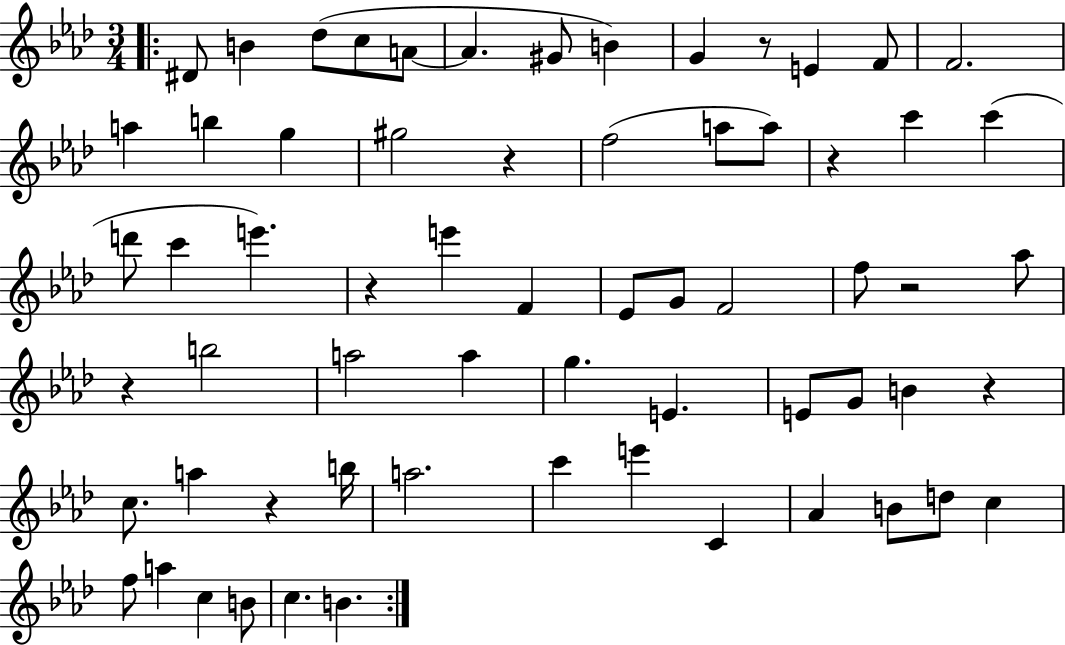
{
  \clef treble
  \numericTimeSignature
  \time 3/4
  \key aes \major
  \repeat volta 2 { \bar ".|:" dis'8 b'4 des''8( c''8 a'8~ | a'4. gis'8 b'4) | g'4 r8 e'4 f'8 | f'2. | \break a''4 b''4 g''4 | gis''2 r4 | f''2( a''8 a''8) | r4 c'''4 c'''4( | \break d'''8 c'''4 e'''4.) | r4 e'''4 f'4 | ees'8 g'8 f'2 | f''8 r2 aes''8 | \break r4 b''2 | a''2 a''4 | g''4. e'4. | e'8 g'8 b'4 r4 | \break c''8. a''4 r4 b''16 | a''2. | c'''4 e'''4 c'4 | aes'4 b'8 d''8 c''4 | \break f''8 a''4 c''4 b'8 | c''4. b'4. | }
}